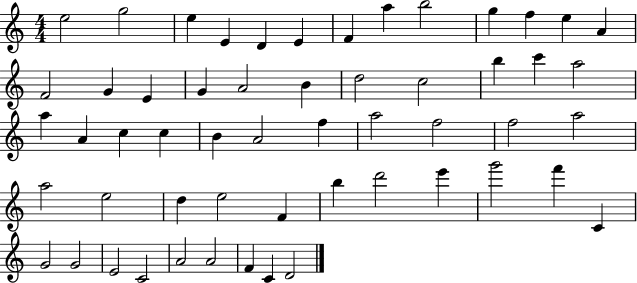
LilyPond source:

{
  \clef treble
  \numericTimeSignature
  \time 4/4
  \key c \major
  e''2 g''2 | e''4 e'4 d'4 e'4 | f'4 a''4 b''2 | g''4 f''4 e''4 a'4 | \break f'2 g'4 e'4 | g'4 a'2 b'4 | d''2 c''2 | b''4 c'''4 a''2 | \break a''4 a'4 c''4 c''4 | b'4 a'2 f''4 | a''2 f''2 | f''2 a''2 | \break a''2 e''2 | d''4 e''2 f'4 | b''4 d'''2 e'''4 | g'''2 f'''4 c'4 | \break g'2 g'2 | e'2 c'2 | a'2 a'2 | f'4 c'4 d'2 | \break \bar "|."
}